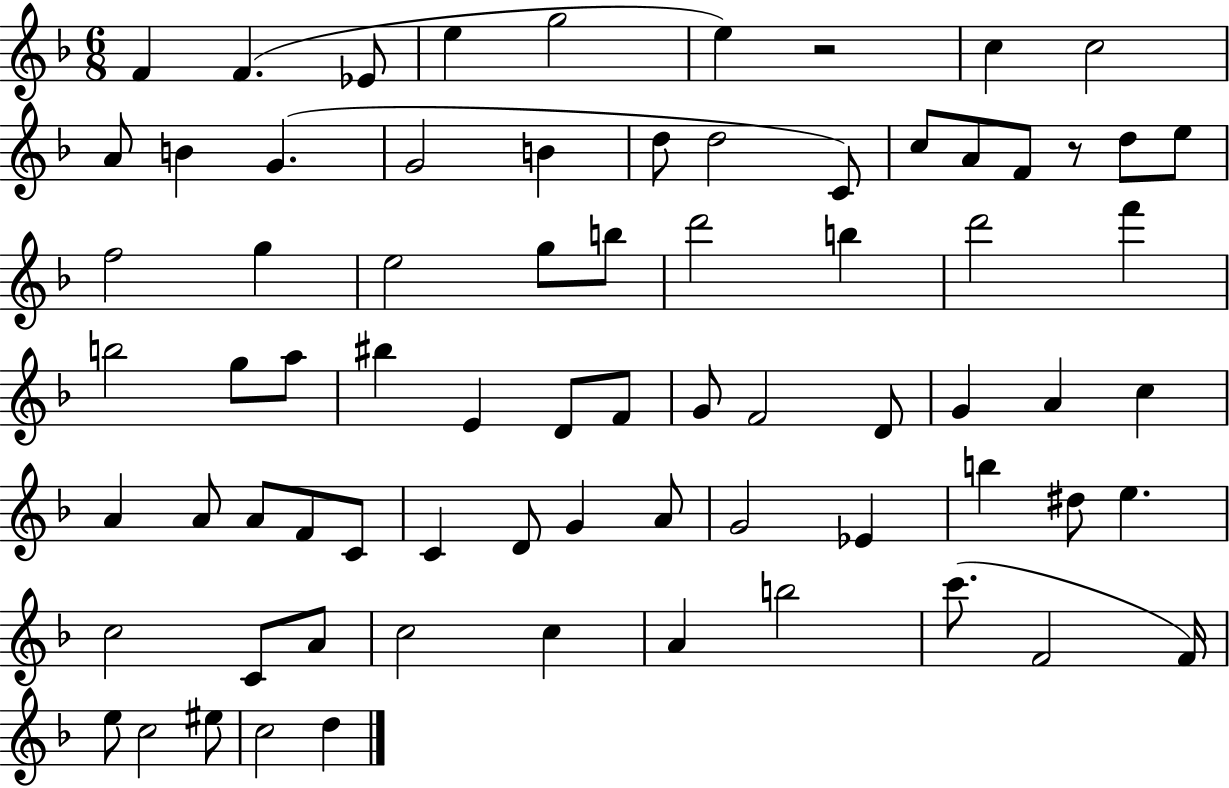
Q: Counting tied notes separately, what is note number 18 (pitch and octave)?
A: A4